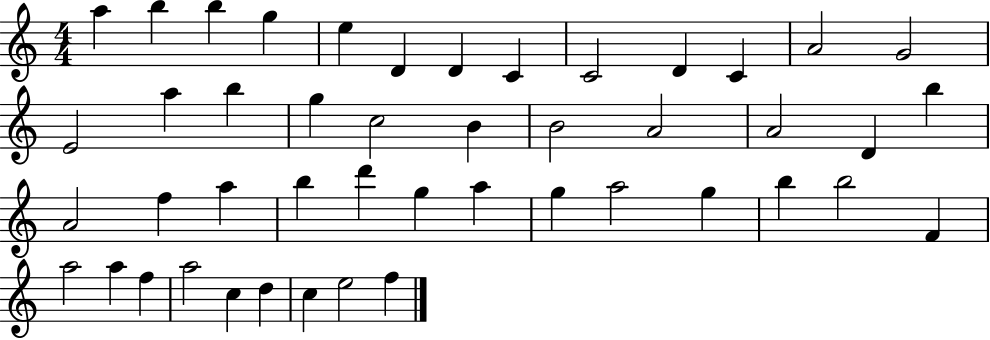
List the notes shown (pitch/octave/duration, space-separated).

A5/q B5/q B5/q G5/q E5/q D4/q D4/q C4/q C4/h D4/q C4/q A4/h G4/h E4/h A5/q B5/q G5/q C5/h B4/q B4/h A4/h A4/h D4/q B5/q A4/h F5/q A5/q B5/q D6/q G5/q A5/q G5/q A5/h G5/q B5/q B5/h F4/q A5/h A5/q F5/q A5/h C5/q D5/q C5/q E5/h F5/q